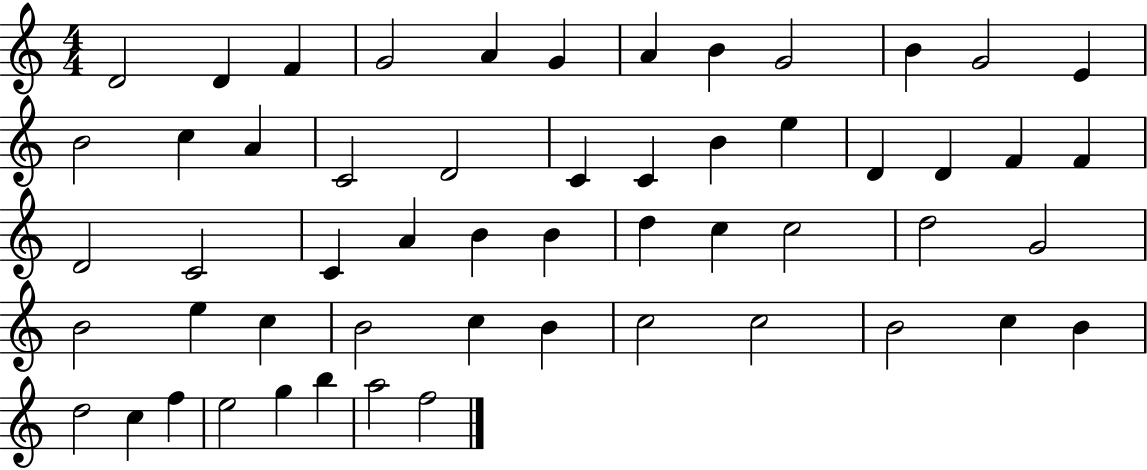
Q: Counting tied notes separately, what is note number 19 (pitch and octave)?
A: C4